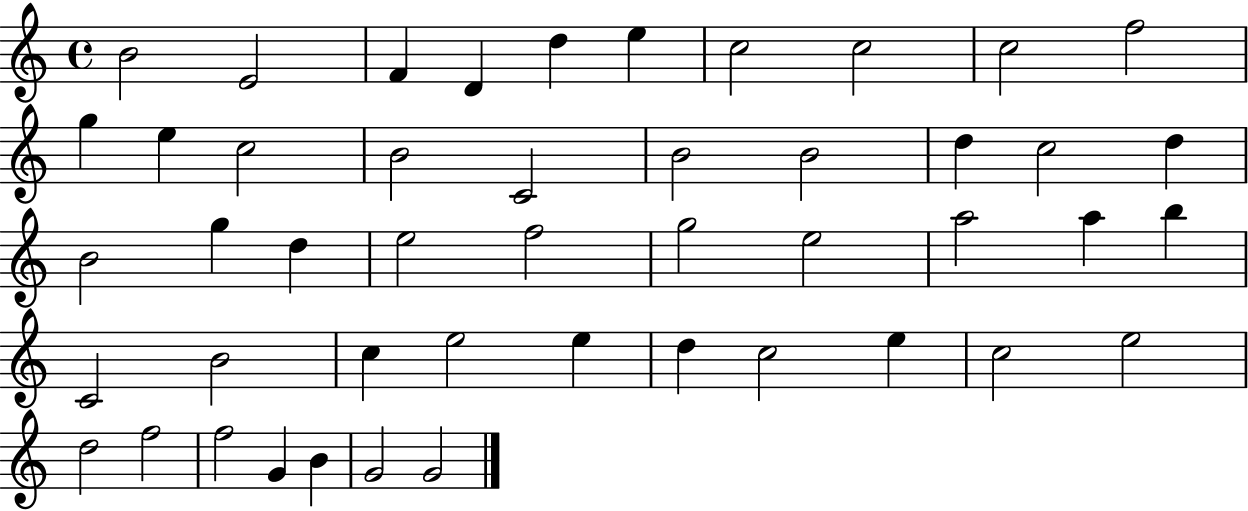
X:1
T:
M:C
L:1/8
K:C
B4 E4 | F2 D2 d2 e2 | c4 c4 | c4 f4 |
g2 e2 c4 | B4 C4 | B4 B4 | d2 c4 d2 |
B4 g2 d2 | e4 f4 | g4 e4 | a4 a2 b2 |
C4 B4 | c2 e4 e2 | d2 c4 e2 | c4 e4 |
d4 f4 | f4 G2 B2 | G4 G4 |]